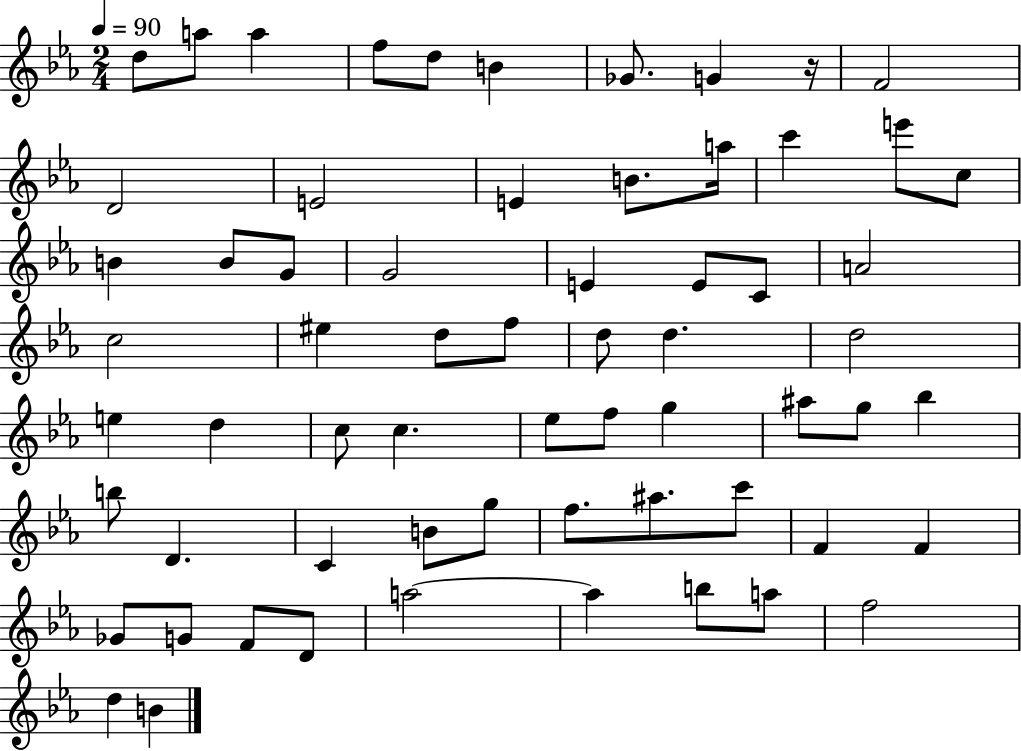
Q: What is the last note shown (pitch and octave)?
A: B4